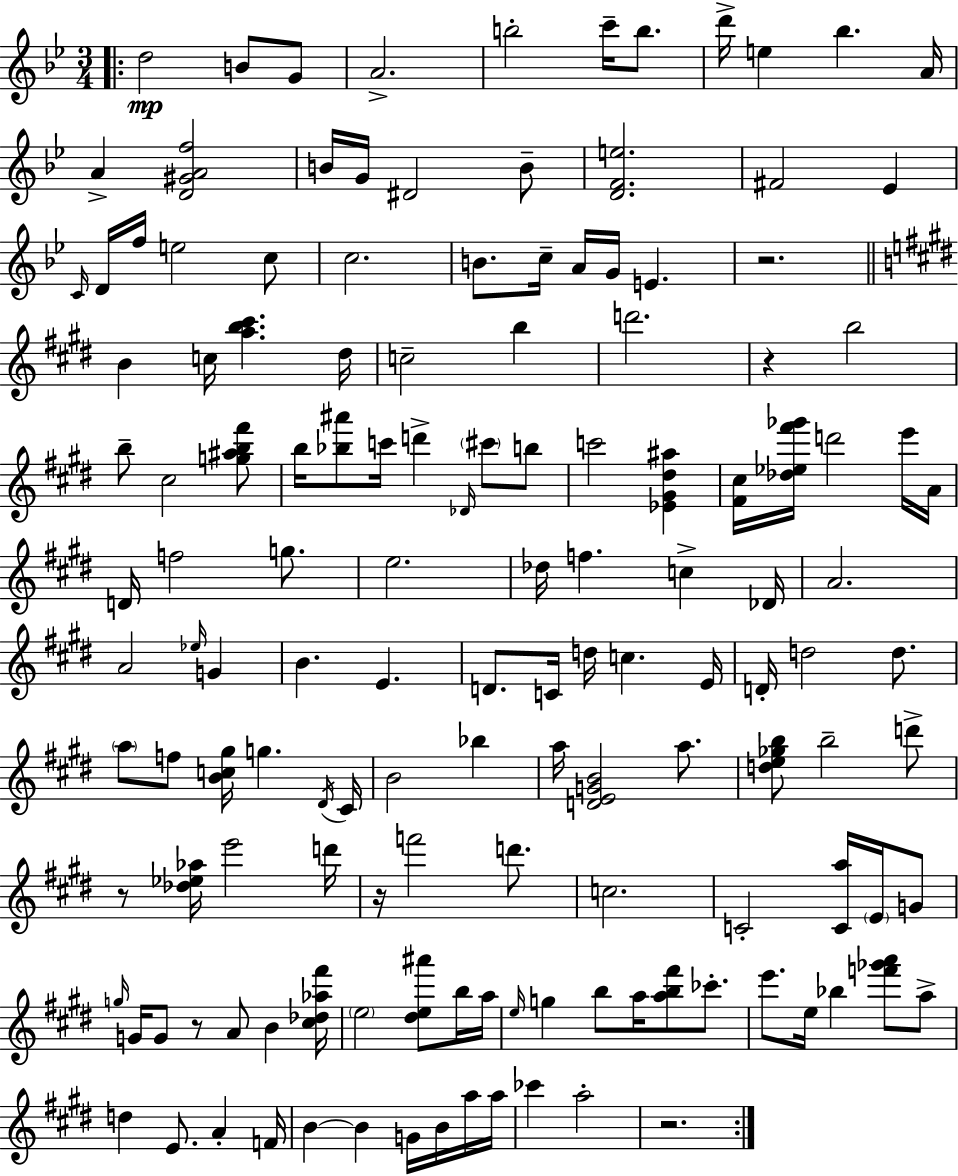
{
  \clef treble
  \numericTimeSignature
  \time 3/4
  \key bes \major
  \repeat volta 2 { \bar ".|:" d''2\mp b'8 g'8 | a'2.-> | b''2-. c'''16-- b''8. | d'''16-> e''4 bes''4. a'16 | \break a'4-> <d' gis' a' f''>2 | b'16 g'16 dis'2 b'8-- | <d' f' e''>2. | fis'2 ees'4 | \break \grace { c'16 } d'16 f''16 e''2 c''8 | c''2. | b'8. c''16-- a'16 g'16 e'4. | r2. | \break \bar "||" \break \key e \major b'4 c''16 <a'' b'' cis'''>4. dis''16 | c''2-- b''4 | d'''2. | r4 b''2 | \break b''8-- cis''2 <g'' ais'' b'' fis'''>8 | b''16 <bes'' ais'''>8 c'''16 d'''4-> \grace { des'16 } \parenthesize cis'''8 b''8 | c'''2 <ees' gis' dis'' ais''>4 | <fis' cis''>16 <des'' ees'' fis''' ges'''>16 d'''2 e'''16 a'16 | \break d'16 f''2 g''8. | e''2. | des''16 f''4. c''4-> des'16 | a'2. | \break a'2 \grace { ees''16 } g'4 | b'4. e'4. | d'8. c'16 d''16 c''4. e'16 | d'16-. d''2 d''8. | \break \parenthesize a''8 f''8 <b' c'' gis''>16 g''4. \acciaccatura { dis'16 } cis'16 | b'2 bes''4 | a''16 <d' e' g' b'>2 a''8. | <d'' e'' ges'' b''>8 b''2-- d'''8-> | \break r8 <des'' ees'' aes''>16 e'''2 d'''16 | r16 f'''2 d'''8. | c''2. | c'2-. <c' a''>16 \parenthesize e'16 g'8 | \break \grace { g''16 } g'16 g'8 r8 a'8 b'4 <cis'' des'' aes'' fis'''>16 | \parenthesize e''2 <dis'' e'' ais'''>8 b''16 a''16 | \grace { e''16 } g''4 b''8 a''16 <a'' b'' fis'''>8 ces'''8.-. | e'''8. e''16 bes''4 <f''' ges''' a'''>8 a''8-> | \break d''4 e'8. a'4-. f'16 | b'4~ b'4 g'16 b'16 a''16 a''16 | ces'''4 a''2-. | r2. | \break }
}